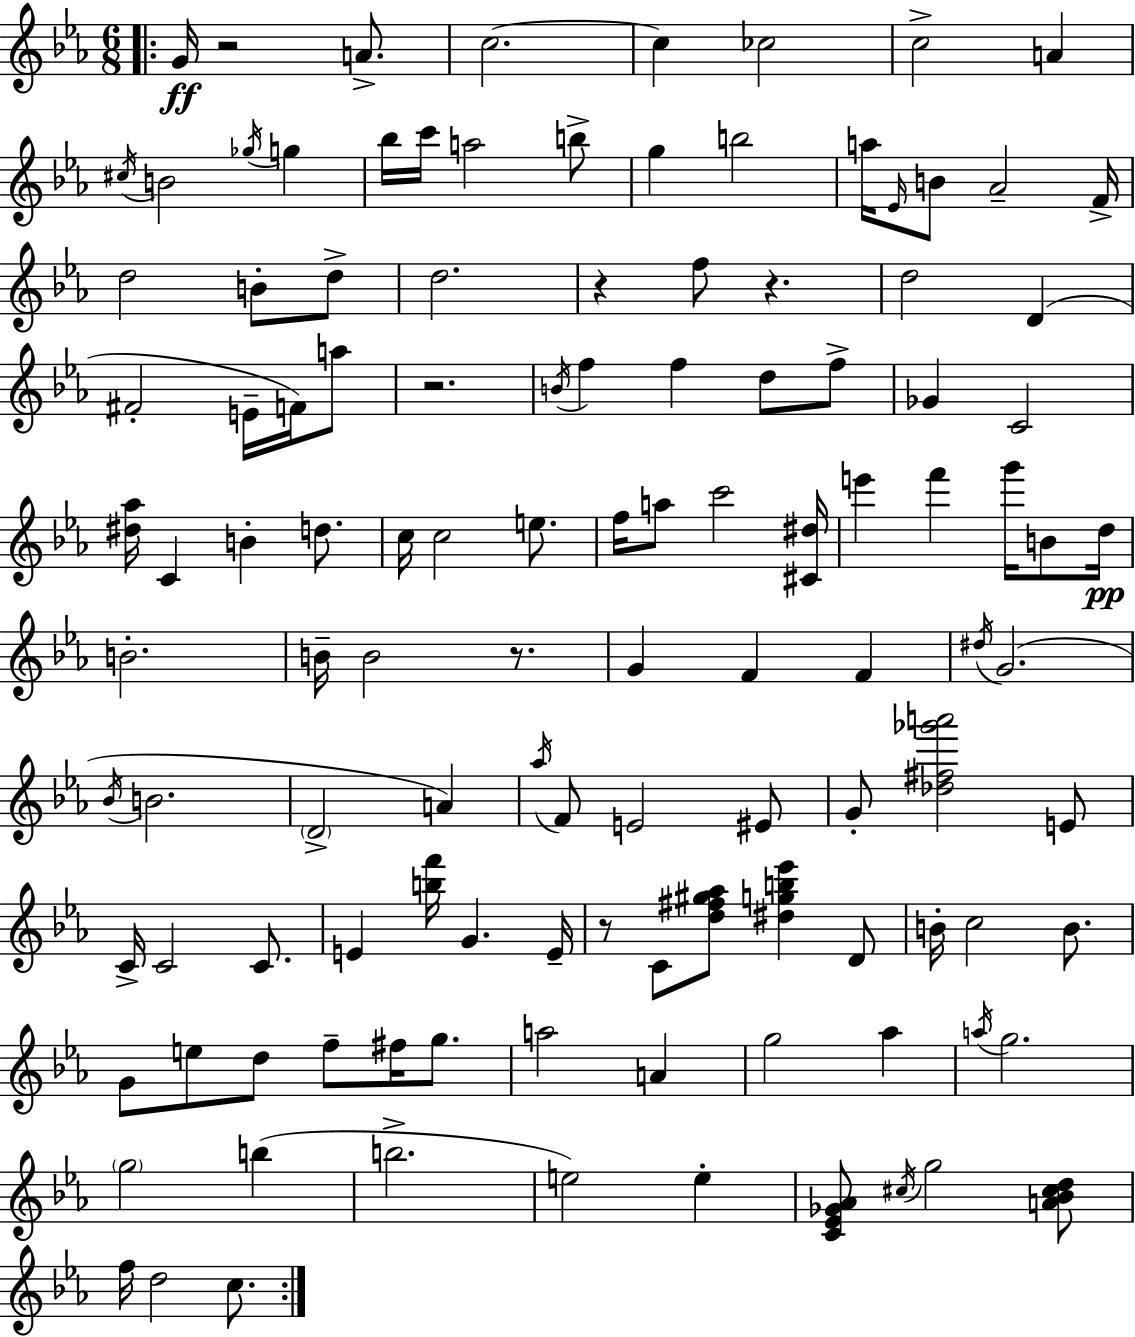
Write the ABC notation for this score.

X:1
T:
M:6/8
L:1/8
K:Cm
|: !ff!G/2 z4 !accent!=A3/2 | c6- | c2 _c4 | !accent!c4 =A2 |
{/^c/2} =B4 {/_g/2} =g2 | b/2 c'/2 =a4 !accent!=b | g2 =b4 | =a/2 {E/2} =B !tenuto!_A4 !accent!F/2 |
d4 .=B !accent!d | d6 | z2 f z3 | d4 (D2 |
.^F4 !tenuto!=E/2 =F/2) =a | z6 | {/=B/2} f2 f2 d !accent!f | _G2 C4 |
[^da]/2 C2 .=B2 =d3/2 | c/2 c4 =e3/2 | f/2 =a c'4 [^C^d]/2 | =e'2 f'2 g'/2 =B !pp!d/2 |
.=B6 | !tenuto!=B/2 =B4 z3/2 | G2 F2 F2 | {/^d/2} (G6 |
{/B/2} =B6 | !accent!D4 =A2) | {/a/2} F =E4 ^E | .G [_d^f_g'=a']4 =E |
!accent!C/2 C4 C3/2 | =E2 [=bf']/2 G3 !tenuto!=E/2 | z C [d^f^ga] [^d=g=be']2 =D | .=B/2 c4 =B3/2 |
G =e d !tenuto!f ^f/2 g3/2 | =a4 =A2 | g4 a2 | {/=a/2} g6 |
g4 (=b2 | !accent!=b6 | =e4) .=e2 | [CE_GA] {/^c/2} =g4 [=AB^cd] |
f/2 d4 c3/2 :|